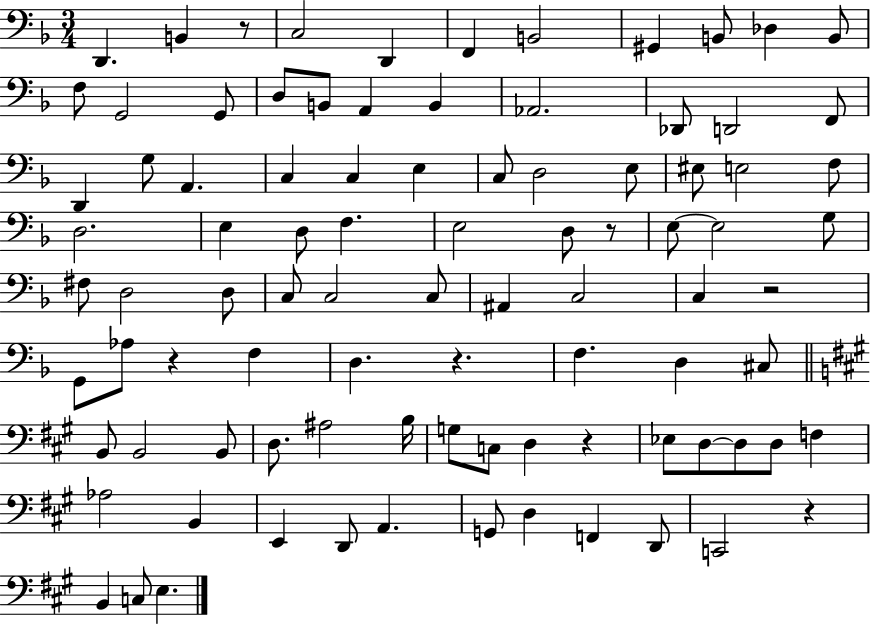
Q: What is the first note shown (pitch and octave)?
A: D2